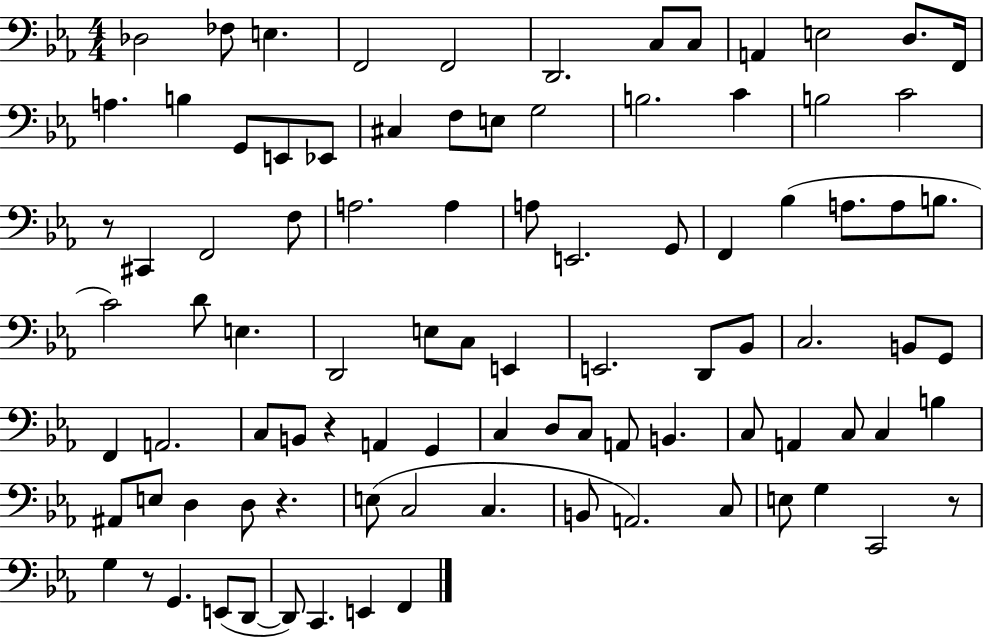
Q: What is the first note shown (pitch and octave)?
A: Db3